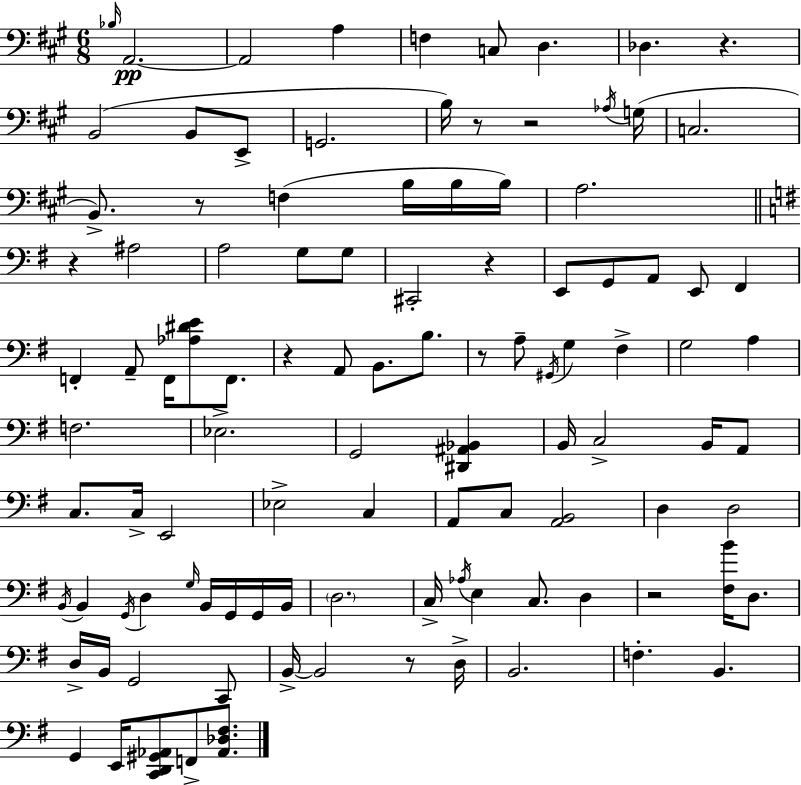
{
  \clef bass
  \numericTimeSignature
  \time 6/8
  \key a \major
  \grace { bes16 }\pp a,2.~ | a,2 a4 | f4 c8 d4. | des4. r4. | \break b,2( b,8 e,8-> | g,2. | b16) r8 r2 \acciaccatura { aes16 }( g16 | c2. | \break b,8.->) r8 f4( b16 b16 b16) | a2. | \bar "||" \break \key g \major r4 ais2 | a2 g8 g8 | cis,2-. r4 | e,8 g,8 a,8 e,8 fis,4 | \break f,4-. a,8-- f,16 <aes dis' e'>8 f,8. | r4 a,8 b,8. b8. | r8 a8-- \acciaccatura { gis,16 } g4 fis4-> | g2 a4 | \break f2. | ees2.-> | g,2 <dis, ais, bes,>4 | b,16 c2-> b,16 a,8 | \break c8. c16-> e,2 | ees2-> c4 | a,8 c8 <a, b,>2 | d4 d2 | \break \acciaccatura { b,16 } b,4 \acciaccatura { g,16 } d4 \grace { g16 } b,16 g,16 g,16 b,16 | \parenthesize d2. | c16-> \acciaccatura { aes16 } e4 c8. d4 | r2 <fis b'>16 d8. | \break d16-> b,16 g,2 c,8 | b,16->~ b,2 r8 d16-> | b,2. | f4.-. b,4. | \break g,4 e,16 <c, d, gis, aes,>8 f,8-> <aes, des fis>8. | \bar "|."
}